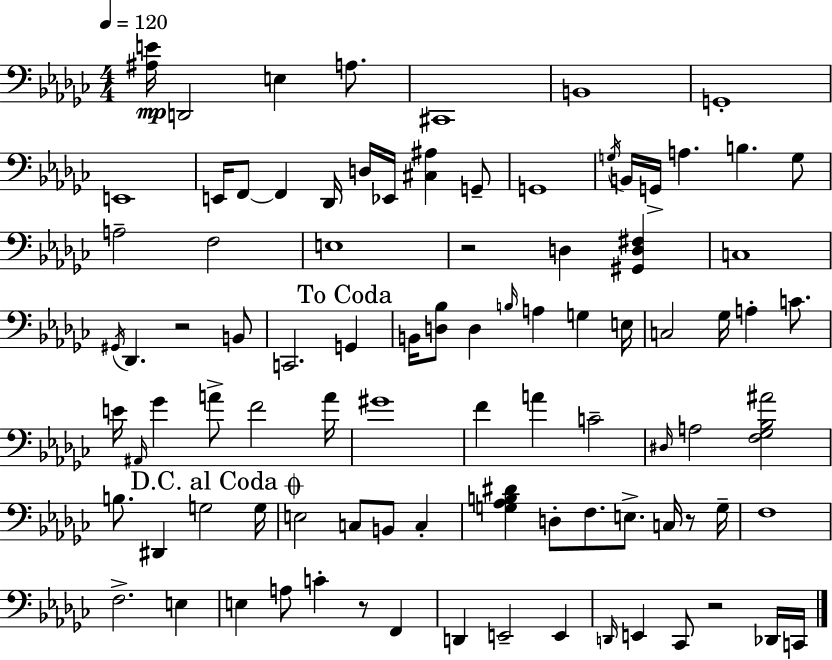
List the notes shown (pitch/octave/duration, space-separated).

[A#3,E4]/s D2/h E3/q A3/e. C#2/w B2/w G2/w E2/w E2/s F2/e F2/q Db2/s D3/s Eb2/s [C#3,A#3]/q G2/e G2/w {G3/s} B2/s G2/s A3/q. B3/q. G3/e A3/h F3/h E3/w R/h D3/q [G#2,D3,F#3]/q C3/w {G#2/s} Db2/q. R/h B2/e C2/h. G2/q B2/s [D3,Bb3]/e D3/q {B3/s} A3/q G3/q E3/s C3/h Gb3/s A3/q C4/e. E4/s {A#2/s} Gb4/q A4/e F4/h A4/s G#4/w F4/q A4/q C4/h {D#3/s} A3/h [F3,Gb3,Bb3,A#4]/h B3/e. D#2/q G3/h G3/s E3/h C3/e B2/e C3/q [G3,Ab3,B3,D#4]/q D3/e F3/e. E3/e. C3/s R/e G3/s F3/w F3/h. E3/q E3/q A3/e C4/q R/e F2/q D2/q E2/h E2/q {D2/s} E2/q Cb2/e R/h Db2/s C2/s